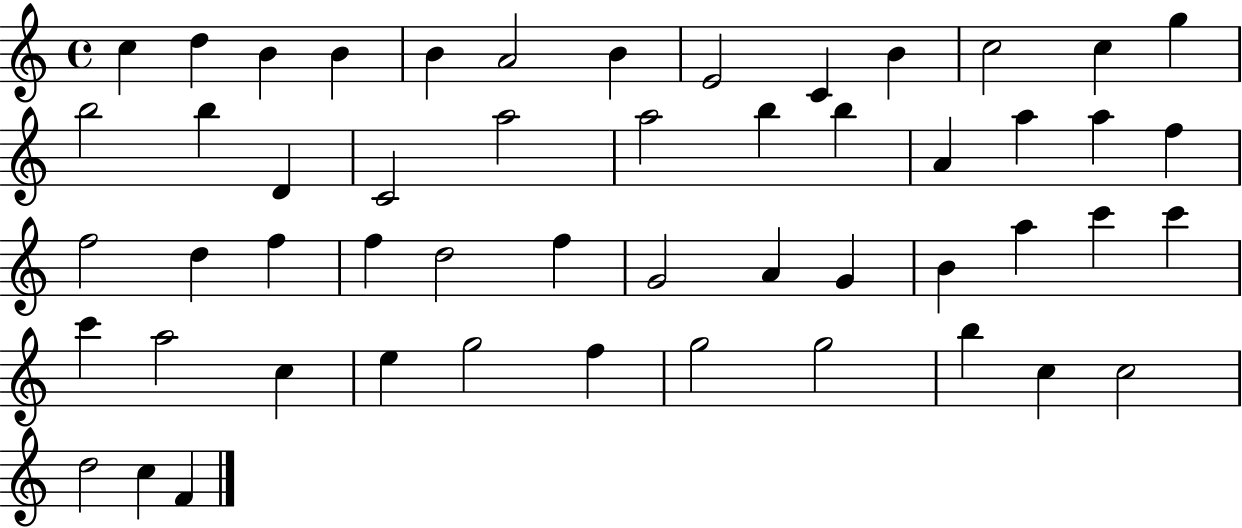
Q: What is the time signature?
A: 4/4